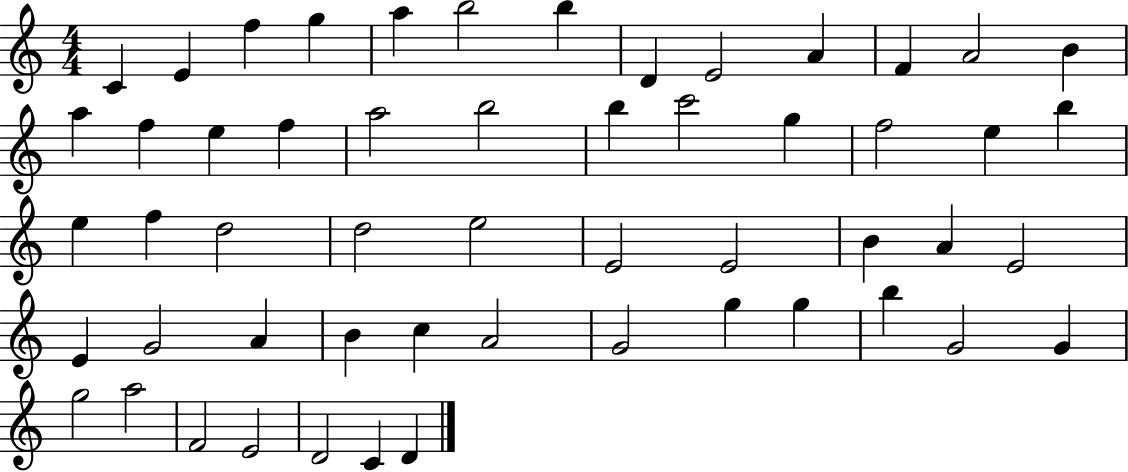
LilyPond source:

{
  \clef treble
  \numericTimeSignature
  \time 4/4
  \key c \major
  c'4 e'4 f''4 g''4 | a''4 b''2 b''4 | d'4 e'2 a'4 | f'4 a'2 b'4 | \break a''4 f''4 e''4 f''4 | a''2 b''2 | b''4 c'''2 g''4 | f''2 e''4 b''4 | \break e''4 f''4 d''2 | d''2 e''2 | e'2 e'2 | b'4 a'4 e'2 | \break e'4 g'2 a'4 | b'4 c''4 a'2 | g'2 g''4 g''4 | b''4 g'2 g'4 | \break g''2 a''2 | f'2 e'2 | d'2 c'4 d'4 | \bar "|."
}